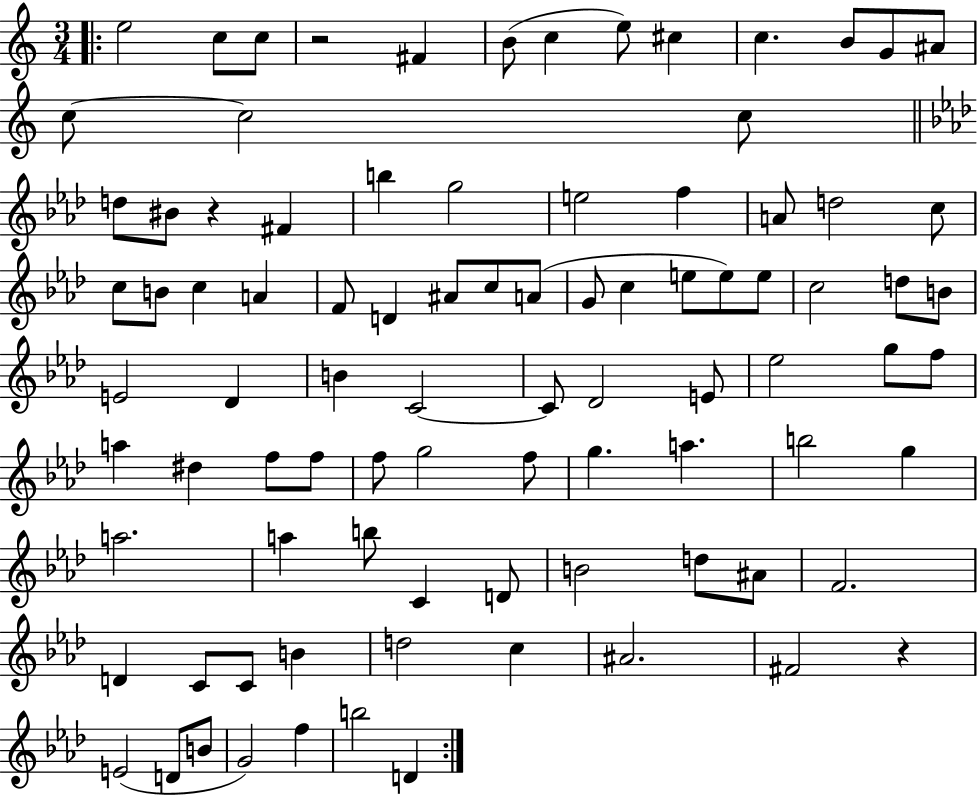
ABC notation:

X:1
T:
M:3/4
L:1/8
K:C
|: e4 c c | z4 ^F2 | (B c2 e) ^c2 | c3 B G ^A |
c- c4 c ||
K:Fm
=d ^B z2 ^F2 | =b2 g4 | =e4 f2 | =A =d4 c |
c =B c2 =A2 | F =D2 ^A c (=A | G c2 =e =e) =e | c4 =d =B |
=E4 D2 | =B2 C4- | C D4 =E | e4 g f |
=a2 ^d2 f f | f g4 f | g3 =a3 | =b4 g2 |
=a6 | =a2 =b C2 =D | =B4 =d ^A | F6 |
=D2 C C =B2 | =d4 c2 | ^A6 | ^F4 z2 |
(=E4 =D =B | G4) f2 | =b4 =D2 :|